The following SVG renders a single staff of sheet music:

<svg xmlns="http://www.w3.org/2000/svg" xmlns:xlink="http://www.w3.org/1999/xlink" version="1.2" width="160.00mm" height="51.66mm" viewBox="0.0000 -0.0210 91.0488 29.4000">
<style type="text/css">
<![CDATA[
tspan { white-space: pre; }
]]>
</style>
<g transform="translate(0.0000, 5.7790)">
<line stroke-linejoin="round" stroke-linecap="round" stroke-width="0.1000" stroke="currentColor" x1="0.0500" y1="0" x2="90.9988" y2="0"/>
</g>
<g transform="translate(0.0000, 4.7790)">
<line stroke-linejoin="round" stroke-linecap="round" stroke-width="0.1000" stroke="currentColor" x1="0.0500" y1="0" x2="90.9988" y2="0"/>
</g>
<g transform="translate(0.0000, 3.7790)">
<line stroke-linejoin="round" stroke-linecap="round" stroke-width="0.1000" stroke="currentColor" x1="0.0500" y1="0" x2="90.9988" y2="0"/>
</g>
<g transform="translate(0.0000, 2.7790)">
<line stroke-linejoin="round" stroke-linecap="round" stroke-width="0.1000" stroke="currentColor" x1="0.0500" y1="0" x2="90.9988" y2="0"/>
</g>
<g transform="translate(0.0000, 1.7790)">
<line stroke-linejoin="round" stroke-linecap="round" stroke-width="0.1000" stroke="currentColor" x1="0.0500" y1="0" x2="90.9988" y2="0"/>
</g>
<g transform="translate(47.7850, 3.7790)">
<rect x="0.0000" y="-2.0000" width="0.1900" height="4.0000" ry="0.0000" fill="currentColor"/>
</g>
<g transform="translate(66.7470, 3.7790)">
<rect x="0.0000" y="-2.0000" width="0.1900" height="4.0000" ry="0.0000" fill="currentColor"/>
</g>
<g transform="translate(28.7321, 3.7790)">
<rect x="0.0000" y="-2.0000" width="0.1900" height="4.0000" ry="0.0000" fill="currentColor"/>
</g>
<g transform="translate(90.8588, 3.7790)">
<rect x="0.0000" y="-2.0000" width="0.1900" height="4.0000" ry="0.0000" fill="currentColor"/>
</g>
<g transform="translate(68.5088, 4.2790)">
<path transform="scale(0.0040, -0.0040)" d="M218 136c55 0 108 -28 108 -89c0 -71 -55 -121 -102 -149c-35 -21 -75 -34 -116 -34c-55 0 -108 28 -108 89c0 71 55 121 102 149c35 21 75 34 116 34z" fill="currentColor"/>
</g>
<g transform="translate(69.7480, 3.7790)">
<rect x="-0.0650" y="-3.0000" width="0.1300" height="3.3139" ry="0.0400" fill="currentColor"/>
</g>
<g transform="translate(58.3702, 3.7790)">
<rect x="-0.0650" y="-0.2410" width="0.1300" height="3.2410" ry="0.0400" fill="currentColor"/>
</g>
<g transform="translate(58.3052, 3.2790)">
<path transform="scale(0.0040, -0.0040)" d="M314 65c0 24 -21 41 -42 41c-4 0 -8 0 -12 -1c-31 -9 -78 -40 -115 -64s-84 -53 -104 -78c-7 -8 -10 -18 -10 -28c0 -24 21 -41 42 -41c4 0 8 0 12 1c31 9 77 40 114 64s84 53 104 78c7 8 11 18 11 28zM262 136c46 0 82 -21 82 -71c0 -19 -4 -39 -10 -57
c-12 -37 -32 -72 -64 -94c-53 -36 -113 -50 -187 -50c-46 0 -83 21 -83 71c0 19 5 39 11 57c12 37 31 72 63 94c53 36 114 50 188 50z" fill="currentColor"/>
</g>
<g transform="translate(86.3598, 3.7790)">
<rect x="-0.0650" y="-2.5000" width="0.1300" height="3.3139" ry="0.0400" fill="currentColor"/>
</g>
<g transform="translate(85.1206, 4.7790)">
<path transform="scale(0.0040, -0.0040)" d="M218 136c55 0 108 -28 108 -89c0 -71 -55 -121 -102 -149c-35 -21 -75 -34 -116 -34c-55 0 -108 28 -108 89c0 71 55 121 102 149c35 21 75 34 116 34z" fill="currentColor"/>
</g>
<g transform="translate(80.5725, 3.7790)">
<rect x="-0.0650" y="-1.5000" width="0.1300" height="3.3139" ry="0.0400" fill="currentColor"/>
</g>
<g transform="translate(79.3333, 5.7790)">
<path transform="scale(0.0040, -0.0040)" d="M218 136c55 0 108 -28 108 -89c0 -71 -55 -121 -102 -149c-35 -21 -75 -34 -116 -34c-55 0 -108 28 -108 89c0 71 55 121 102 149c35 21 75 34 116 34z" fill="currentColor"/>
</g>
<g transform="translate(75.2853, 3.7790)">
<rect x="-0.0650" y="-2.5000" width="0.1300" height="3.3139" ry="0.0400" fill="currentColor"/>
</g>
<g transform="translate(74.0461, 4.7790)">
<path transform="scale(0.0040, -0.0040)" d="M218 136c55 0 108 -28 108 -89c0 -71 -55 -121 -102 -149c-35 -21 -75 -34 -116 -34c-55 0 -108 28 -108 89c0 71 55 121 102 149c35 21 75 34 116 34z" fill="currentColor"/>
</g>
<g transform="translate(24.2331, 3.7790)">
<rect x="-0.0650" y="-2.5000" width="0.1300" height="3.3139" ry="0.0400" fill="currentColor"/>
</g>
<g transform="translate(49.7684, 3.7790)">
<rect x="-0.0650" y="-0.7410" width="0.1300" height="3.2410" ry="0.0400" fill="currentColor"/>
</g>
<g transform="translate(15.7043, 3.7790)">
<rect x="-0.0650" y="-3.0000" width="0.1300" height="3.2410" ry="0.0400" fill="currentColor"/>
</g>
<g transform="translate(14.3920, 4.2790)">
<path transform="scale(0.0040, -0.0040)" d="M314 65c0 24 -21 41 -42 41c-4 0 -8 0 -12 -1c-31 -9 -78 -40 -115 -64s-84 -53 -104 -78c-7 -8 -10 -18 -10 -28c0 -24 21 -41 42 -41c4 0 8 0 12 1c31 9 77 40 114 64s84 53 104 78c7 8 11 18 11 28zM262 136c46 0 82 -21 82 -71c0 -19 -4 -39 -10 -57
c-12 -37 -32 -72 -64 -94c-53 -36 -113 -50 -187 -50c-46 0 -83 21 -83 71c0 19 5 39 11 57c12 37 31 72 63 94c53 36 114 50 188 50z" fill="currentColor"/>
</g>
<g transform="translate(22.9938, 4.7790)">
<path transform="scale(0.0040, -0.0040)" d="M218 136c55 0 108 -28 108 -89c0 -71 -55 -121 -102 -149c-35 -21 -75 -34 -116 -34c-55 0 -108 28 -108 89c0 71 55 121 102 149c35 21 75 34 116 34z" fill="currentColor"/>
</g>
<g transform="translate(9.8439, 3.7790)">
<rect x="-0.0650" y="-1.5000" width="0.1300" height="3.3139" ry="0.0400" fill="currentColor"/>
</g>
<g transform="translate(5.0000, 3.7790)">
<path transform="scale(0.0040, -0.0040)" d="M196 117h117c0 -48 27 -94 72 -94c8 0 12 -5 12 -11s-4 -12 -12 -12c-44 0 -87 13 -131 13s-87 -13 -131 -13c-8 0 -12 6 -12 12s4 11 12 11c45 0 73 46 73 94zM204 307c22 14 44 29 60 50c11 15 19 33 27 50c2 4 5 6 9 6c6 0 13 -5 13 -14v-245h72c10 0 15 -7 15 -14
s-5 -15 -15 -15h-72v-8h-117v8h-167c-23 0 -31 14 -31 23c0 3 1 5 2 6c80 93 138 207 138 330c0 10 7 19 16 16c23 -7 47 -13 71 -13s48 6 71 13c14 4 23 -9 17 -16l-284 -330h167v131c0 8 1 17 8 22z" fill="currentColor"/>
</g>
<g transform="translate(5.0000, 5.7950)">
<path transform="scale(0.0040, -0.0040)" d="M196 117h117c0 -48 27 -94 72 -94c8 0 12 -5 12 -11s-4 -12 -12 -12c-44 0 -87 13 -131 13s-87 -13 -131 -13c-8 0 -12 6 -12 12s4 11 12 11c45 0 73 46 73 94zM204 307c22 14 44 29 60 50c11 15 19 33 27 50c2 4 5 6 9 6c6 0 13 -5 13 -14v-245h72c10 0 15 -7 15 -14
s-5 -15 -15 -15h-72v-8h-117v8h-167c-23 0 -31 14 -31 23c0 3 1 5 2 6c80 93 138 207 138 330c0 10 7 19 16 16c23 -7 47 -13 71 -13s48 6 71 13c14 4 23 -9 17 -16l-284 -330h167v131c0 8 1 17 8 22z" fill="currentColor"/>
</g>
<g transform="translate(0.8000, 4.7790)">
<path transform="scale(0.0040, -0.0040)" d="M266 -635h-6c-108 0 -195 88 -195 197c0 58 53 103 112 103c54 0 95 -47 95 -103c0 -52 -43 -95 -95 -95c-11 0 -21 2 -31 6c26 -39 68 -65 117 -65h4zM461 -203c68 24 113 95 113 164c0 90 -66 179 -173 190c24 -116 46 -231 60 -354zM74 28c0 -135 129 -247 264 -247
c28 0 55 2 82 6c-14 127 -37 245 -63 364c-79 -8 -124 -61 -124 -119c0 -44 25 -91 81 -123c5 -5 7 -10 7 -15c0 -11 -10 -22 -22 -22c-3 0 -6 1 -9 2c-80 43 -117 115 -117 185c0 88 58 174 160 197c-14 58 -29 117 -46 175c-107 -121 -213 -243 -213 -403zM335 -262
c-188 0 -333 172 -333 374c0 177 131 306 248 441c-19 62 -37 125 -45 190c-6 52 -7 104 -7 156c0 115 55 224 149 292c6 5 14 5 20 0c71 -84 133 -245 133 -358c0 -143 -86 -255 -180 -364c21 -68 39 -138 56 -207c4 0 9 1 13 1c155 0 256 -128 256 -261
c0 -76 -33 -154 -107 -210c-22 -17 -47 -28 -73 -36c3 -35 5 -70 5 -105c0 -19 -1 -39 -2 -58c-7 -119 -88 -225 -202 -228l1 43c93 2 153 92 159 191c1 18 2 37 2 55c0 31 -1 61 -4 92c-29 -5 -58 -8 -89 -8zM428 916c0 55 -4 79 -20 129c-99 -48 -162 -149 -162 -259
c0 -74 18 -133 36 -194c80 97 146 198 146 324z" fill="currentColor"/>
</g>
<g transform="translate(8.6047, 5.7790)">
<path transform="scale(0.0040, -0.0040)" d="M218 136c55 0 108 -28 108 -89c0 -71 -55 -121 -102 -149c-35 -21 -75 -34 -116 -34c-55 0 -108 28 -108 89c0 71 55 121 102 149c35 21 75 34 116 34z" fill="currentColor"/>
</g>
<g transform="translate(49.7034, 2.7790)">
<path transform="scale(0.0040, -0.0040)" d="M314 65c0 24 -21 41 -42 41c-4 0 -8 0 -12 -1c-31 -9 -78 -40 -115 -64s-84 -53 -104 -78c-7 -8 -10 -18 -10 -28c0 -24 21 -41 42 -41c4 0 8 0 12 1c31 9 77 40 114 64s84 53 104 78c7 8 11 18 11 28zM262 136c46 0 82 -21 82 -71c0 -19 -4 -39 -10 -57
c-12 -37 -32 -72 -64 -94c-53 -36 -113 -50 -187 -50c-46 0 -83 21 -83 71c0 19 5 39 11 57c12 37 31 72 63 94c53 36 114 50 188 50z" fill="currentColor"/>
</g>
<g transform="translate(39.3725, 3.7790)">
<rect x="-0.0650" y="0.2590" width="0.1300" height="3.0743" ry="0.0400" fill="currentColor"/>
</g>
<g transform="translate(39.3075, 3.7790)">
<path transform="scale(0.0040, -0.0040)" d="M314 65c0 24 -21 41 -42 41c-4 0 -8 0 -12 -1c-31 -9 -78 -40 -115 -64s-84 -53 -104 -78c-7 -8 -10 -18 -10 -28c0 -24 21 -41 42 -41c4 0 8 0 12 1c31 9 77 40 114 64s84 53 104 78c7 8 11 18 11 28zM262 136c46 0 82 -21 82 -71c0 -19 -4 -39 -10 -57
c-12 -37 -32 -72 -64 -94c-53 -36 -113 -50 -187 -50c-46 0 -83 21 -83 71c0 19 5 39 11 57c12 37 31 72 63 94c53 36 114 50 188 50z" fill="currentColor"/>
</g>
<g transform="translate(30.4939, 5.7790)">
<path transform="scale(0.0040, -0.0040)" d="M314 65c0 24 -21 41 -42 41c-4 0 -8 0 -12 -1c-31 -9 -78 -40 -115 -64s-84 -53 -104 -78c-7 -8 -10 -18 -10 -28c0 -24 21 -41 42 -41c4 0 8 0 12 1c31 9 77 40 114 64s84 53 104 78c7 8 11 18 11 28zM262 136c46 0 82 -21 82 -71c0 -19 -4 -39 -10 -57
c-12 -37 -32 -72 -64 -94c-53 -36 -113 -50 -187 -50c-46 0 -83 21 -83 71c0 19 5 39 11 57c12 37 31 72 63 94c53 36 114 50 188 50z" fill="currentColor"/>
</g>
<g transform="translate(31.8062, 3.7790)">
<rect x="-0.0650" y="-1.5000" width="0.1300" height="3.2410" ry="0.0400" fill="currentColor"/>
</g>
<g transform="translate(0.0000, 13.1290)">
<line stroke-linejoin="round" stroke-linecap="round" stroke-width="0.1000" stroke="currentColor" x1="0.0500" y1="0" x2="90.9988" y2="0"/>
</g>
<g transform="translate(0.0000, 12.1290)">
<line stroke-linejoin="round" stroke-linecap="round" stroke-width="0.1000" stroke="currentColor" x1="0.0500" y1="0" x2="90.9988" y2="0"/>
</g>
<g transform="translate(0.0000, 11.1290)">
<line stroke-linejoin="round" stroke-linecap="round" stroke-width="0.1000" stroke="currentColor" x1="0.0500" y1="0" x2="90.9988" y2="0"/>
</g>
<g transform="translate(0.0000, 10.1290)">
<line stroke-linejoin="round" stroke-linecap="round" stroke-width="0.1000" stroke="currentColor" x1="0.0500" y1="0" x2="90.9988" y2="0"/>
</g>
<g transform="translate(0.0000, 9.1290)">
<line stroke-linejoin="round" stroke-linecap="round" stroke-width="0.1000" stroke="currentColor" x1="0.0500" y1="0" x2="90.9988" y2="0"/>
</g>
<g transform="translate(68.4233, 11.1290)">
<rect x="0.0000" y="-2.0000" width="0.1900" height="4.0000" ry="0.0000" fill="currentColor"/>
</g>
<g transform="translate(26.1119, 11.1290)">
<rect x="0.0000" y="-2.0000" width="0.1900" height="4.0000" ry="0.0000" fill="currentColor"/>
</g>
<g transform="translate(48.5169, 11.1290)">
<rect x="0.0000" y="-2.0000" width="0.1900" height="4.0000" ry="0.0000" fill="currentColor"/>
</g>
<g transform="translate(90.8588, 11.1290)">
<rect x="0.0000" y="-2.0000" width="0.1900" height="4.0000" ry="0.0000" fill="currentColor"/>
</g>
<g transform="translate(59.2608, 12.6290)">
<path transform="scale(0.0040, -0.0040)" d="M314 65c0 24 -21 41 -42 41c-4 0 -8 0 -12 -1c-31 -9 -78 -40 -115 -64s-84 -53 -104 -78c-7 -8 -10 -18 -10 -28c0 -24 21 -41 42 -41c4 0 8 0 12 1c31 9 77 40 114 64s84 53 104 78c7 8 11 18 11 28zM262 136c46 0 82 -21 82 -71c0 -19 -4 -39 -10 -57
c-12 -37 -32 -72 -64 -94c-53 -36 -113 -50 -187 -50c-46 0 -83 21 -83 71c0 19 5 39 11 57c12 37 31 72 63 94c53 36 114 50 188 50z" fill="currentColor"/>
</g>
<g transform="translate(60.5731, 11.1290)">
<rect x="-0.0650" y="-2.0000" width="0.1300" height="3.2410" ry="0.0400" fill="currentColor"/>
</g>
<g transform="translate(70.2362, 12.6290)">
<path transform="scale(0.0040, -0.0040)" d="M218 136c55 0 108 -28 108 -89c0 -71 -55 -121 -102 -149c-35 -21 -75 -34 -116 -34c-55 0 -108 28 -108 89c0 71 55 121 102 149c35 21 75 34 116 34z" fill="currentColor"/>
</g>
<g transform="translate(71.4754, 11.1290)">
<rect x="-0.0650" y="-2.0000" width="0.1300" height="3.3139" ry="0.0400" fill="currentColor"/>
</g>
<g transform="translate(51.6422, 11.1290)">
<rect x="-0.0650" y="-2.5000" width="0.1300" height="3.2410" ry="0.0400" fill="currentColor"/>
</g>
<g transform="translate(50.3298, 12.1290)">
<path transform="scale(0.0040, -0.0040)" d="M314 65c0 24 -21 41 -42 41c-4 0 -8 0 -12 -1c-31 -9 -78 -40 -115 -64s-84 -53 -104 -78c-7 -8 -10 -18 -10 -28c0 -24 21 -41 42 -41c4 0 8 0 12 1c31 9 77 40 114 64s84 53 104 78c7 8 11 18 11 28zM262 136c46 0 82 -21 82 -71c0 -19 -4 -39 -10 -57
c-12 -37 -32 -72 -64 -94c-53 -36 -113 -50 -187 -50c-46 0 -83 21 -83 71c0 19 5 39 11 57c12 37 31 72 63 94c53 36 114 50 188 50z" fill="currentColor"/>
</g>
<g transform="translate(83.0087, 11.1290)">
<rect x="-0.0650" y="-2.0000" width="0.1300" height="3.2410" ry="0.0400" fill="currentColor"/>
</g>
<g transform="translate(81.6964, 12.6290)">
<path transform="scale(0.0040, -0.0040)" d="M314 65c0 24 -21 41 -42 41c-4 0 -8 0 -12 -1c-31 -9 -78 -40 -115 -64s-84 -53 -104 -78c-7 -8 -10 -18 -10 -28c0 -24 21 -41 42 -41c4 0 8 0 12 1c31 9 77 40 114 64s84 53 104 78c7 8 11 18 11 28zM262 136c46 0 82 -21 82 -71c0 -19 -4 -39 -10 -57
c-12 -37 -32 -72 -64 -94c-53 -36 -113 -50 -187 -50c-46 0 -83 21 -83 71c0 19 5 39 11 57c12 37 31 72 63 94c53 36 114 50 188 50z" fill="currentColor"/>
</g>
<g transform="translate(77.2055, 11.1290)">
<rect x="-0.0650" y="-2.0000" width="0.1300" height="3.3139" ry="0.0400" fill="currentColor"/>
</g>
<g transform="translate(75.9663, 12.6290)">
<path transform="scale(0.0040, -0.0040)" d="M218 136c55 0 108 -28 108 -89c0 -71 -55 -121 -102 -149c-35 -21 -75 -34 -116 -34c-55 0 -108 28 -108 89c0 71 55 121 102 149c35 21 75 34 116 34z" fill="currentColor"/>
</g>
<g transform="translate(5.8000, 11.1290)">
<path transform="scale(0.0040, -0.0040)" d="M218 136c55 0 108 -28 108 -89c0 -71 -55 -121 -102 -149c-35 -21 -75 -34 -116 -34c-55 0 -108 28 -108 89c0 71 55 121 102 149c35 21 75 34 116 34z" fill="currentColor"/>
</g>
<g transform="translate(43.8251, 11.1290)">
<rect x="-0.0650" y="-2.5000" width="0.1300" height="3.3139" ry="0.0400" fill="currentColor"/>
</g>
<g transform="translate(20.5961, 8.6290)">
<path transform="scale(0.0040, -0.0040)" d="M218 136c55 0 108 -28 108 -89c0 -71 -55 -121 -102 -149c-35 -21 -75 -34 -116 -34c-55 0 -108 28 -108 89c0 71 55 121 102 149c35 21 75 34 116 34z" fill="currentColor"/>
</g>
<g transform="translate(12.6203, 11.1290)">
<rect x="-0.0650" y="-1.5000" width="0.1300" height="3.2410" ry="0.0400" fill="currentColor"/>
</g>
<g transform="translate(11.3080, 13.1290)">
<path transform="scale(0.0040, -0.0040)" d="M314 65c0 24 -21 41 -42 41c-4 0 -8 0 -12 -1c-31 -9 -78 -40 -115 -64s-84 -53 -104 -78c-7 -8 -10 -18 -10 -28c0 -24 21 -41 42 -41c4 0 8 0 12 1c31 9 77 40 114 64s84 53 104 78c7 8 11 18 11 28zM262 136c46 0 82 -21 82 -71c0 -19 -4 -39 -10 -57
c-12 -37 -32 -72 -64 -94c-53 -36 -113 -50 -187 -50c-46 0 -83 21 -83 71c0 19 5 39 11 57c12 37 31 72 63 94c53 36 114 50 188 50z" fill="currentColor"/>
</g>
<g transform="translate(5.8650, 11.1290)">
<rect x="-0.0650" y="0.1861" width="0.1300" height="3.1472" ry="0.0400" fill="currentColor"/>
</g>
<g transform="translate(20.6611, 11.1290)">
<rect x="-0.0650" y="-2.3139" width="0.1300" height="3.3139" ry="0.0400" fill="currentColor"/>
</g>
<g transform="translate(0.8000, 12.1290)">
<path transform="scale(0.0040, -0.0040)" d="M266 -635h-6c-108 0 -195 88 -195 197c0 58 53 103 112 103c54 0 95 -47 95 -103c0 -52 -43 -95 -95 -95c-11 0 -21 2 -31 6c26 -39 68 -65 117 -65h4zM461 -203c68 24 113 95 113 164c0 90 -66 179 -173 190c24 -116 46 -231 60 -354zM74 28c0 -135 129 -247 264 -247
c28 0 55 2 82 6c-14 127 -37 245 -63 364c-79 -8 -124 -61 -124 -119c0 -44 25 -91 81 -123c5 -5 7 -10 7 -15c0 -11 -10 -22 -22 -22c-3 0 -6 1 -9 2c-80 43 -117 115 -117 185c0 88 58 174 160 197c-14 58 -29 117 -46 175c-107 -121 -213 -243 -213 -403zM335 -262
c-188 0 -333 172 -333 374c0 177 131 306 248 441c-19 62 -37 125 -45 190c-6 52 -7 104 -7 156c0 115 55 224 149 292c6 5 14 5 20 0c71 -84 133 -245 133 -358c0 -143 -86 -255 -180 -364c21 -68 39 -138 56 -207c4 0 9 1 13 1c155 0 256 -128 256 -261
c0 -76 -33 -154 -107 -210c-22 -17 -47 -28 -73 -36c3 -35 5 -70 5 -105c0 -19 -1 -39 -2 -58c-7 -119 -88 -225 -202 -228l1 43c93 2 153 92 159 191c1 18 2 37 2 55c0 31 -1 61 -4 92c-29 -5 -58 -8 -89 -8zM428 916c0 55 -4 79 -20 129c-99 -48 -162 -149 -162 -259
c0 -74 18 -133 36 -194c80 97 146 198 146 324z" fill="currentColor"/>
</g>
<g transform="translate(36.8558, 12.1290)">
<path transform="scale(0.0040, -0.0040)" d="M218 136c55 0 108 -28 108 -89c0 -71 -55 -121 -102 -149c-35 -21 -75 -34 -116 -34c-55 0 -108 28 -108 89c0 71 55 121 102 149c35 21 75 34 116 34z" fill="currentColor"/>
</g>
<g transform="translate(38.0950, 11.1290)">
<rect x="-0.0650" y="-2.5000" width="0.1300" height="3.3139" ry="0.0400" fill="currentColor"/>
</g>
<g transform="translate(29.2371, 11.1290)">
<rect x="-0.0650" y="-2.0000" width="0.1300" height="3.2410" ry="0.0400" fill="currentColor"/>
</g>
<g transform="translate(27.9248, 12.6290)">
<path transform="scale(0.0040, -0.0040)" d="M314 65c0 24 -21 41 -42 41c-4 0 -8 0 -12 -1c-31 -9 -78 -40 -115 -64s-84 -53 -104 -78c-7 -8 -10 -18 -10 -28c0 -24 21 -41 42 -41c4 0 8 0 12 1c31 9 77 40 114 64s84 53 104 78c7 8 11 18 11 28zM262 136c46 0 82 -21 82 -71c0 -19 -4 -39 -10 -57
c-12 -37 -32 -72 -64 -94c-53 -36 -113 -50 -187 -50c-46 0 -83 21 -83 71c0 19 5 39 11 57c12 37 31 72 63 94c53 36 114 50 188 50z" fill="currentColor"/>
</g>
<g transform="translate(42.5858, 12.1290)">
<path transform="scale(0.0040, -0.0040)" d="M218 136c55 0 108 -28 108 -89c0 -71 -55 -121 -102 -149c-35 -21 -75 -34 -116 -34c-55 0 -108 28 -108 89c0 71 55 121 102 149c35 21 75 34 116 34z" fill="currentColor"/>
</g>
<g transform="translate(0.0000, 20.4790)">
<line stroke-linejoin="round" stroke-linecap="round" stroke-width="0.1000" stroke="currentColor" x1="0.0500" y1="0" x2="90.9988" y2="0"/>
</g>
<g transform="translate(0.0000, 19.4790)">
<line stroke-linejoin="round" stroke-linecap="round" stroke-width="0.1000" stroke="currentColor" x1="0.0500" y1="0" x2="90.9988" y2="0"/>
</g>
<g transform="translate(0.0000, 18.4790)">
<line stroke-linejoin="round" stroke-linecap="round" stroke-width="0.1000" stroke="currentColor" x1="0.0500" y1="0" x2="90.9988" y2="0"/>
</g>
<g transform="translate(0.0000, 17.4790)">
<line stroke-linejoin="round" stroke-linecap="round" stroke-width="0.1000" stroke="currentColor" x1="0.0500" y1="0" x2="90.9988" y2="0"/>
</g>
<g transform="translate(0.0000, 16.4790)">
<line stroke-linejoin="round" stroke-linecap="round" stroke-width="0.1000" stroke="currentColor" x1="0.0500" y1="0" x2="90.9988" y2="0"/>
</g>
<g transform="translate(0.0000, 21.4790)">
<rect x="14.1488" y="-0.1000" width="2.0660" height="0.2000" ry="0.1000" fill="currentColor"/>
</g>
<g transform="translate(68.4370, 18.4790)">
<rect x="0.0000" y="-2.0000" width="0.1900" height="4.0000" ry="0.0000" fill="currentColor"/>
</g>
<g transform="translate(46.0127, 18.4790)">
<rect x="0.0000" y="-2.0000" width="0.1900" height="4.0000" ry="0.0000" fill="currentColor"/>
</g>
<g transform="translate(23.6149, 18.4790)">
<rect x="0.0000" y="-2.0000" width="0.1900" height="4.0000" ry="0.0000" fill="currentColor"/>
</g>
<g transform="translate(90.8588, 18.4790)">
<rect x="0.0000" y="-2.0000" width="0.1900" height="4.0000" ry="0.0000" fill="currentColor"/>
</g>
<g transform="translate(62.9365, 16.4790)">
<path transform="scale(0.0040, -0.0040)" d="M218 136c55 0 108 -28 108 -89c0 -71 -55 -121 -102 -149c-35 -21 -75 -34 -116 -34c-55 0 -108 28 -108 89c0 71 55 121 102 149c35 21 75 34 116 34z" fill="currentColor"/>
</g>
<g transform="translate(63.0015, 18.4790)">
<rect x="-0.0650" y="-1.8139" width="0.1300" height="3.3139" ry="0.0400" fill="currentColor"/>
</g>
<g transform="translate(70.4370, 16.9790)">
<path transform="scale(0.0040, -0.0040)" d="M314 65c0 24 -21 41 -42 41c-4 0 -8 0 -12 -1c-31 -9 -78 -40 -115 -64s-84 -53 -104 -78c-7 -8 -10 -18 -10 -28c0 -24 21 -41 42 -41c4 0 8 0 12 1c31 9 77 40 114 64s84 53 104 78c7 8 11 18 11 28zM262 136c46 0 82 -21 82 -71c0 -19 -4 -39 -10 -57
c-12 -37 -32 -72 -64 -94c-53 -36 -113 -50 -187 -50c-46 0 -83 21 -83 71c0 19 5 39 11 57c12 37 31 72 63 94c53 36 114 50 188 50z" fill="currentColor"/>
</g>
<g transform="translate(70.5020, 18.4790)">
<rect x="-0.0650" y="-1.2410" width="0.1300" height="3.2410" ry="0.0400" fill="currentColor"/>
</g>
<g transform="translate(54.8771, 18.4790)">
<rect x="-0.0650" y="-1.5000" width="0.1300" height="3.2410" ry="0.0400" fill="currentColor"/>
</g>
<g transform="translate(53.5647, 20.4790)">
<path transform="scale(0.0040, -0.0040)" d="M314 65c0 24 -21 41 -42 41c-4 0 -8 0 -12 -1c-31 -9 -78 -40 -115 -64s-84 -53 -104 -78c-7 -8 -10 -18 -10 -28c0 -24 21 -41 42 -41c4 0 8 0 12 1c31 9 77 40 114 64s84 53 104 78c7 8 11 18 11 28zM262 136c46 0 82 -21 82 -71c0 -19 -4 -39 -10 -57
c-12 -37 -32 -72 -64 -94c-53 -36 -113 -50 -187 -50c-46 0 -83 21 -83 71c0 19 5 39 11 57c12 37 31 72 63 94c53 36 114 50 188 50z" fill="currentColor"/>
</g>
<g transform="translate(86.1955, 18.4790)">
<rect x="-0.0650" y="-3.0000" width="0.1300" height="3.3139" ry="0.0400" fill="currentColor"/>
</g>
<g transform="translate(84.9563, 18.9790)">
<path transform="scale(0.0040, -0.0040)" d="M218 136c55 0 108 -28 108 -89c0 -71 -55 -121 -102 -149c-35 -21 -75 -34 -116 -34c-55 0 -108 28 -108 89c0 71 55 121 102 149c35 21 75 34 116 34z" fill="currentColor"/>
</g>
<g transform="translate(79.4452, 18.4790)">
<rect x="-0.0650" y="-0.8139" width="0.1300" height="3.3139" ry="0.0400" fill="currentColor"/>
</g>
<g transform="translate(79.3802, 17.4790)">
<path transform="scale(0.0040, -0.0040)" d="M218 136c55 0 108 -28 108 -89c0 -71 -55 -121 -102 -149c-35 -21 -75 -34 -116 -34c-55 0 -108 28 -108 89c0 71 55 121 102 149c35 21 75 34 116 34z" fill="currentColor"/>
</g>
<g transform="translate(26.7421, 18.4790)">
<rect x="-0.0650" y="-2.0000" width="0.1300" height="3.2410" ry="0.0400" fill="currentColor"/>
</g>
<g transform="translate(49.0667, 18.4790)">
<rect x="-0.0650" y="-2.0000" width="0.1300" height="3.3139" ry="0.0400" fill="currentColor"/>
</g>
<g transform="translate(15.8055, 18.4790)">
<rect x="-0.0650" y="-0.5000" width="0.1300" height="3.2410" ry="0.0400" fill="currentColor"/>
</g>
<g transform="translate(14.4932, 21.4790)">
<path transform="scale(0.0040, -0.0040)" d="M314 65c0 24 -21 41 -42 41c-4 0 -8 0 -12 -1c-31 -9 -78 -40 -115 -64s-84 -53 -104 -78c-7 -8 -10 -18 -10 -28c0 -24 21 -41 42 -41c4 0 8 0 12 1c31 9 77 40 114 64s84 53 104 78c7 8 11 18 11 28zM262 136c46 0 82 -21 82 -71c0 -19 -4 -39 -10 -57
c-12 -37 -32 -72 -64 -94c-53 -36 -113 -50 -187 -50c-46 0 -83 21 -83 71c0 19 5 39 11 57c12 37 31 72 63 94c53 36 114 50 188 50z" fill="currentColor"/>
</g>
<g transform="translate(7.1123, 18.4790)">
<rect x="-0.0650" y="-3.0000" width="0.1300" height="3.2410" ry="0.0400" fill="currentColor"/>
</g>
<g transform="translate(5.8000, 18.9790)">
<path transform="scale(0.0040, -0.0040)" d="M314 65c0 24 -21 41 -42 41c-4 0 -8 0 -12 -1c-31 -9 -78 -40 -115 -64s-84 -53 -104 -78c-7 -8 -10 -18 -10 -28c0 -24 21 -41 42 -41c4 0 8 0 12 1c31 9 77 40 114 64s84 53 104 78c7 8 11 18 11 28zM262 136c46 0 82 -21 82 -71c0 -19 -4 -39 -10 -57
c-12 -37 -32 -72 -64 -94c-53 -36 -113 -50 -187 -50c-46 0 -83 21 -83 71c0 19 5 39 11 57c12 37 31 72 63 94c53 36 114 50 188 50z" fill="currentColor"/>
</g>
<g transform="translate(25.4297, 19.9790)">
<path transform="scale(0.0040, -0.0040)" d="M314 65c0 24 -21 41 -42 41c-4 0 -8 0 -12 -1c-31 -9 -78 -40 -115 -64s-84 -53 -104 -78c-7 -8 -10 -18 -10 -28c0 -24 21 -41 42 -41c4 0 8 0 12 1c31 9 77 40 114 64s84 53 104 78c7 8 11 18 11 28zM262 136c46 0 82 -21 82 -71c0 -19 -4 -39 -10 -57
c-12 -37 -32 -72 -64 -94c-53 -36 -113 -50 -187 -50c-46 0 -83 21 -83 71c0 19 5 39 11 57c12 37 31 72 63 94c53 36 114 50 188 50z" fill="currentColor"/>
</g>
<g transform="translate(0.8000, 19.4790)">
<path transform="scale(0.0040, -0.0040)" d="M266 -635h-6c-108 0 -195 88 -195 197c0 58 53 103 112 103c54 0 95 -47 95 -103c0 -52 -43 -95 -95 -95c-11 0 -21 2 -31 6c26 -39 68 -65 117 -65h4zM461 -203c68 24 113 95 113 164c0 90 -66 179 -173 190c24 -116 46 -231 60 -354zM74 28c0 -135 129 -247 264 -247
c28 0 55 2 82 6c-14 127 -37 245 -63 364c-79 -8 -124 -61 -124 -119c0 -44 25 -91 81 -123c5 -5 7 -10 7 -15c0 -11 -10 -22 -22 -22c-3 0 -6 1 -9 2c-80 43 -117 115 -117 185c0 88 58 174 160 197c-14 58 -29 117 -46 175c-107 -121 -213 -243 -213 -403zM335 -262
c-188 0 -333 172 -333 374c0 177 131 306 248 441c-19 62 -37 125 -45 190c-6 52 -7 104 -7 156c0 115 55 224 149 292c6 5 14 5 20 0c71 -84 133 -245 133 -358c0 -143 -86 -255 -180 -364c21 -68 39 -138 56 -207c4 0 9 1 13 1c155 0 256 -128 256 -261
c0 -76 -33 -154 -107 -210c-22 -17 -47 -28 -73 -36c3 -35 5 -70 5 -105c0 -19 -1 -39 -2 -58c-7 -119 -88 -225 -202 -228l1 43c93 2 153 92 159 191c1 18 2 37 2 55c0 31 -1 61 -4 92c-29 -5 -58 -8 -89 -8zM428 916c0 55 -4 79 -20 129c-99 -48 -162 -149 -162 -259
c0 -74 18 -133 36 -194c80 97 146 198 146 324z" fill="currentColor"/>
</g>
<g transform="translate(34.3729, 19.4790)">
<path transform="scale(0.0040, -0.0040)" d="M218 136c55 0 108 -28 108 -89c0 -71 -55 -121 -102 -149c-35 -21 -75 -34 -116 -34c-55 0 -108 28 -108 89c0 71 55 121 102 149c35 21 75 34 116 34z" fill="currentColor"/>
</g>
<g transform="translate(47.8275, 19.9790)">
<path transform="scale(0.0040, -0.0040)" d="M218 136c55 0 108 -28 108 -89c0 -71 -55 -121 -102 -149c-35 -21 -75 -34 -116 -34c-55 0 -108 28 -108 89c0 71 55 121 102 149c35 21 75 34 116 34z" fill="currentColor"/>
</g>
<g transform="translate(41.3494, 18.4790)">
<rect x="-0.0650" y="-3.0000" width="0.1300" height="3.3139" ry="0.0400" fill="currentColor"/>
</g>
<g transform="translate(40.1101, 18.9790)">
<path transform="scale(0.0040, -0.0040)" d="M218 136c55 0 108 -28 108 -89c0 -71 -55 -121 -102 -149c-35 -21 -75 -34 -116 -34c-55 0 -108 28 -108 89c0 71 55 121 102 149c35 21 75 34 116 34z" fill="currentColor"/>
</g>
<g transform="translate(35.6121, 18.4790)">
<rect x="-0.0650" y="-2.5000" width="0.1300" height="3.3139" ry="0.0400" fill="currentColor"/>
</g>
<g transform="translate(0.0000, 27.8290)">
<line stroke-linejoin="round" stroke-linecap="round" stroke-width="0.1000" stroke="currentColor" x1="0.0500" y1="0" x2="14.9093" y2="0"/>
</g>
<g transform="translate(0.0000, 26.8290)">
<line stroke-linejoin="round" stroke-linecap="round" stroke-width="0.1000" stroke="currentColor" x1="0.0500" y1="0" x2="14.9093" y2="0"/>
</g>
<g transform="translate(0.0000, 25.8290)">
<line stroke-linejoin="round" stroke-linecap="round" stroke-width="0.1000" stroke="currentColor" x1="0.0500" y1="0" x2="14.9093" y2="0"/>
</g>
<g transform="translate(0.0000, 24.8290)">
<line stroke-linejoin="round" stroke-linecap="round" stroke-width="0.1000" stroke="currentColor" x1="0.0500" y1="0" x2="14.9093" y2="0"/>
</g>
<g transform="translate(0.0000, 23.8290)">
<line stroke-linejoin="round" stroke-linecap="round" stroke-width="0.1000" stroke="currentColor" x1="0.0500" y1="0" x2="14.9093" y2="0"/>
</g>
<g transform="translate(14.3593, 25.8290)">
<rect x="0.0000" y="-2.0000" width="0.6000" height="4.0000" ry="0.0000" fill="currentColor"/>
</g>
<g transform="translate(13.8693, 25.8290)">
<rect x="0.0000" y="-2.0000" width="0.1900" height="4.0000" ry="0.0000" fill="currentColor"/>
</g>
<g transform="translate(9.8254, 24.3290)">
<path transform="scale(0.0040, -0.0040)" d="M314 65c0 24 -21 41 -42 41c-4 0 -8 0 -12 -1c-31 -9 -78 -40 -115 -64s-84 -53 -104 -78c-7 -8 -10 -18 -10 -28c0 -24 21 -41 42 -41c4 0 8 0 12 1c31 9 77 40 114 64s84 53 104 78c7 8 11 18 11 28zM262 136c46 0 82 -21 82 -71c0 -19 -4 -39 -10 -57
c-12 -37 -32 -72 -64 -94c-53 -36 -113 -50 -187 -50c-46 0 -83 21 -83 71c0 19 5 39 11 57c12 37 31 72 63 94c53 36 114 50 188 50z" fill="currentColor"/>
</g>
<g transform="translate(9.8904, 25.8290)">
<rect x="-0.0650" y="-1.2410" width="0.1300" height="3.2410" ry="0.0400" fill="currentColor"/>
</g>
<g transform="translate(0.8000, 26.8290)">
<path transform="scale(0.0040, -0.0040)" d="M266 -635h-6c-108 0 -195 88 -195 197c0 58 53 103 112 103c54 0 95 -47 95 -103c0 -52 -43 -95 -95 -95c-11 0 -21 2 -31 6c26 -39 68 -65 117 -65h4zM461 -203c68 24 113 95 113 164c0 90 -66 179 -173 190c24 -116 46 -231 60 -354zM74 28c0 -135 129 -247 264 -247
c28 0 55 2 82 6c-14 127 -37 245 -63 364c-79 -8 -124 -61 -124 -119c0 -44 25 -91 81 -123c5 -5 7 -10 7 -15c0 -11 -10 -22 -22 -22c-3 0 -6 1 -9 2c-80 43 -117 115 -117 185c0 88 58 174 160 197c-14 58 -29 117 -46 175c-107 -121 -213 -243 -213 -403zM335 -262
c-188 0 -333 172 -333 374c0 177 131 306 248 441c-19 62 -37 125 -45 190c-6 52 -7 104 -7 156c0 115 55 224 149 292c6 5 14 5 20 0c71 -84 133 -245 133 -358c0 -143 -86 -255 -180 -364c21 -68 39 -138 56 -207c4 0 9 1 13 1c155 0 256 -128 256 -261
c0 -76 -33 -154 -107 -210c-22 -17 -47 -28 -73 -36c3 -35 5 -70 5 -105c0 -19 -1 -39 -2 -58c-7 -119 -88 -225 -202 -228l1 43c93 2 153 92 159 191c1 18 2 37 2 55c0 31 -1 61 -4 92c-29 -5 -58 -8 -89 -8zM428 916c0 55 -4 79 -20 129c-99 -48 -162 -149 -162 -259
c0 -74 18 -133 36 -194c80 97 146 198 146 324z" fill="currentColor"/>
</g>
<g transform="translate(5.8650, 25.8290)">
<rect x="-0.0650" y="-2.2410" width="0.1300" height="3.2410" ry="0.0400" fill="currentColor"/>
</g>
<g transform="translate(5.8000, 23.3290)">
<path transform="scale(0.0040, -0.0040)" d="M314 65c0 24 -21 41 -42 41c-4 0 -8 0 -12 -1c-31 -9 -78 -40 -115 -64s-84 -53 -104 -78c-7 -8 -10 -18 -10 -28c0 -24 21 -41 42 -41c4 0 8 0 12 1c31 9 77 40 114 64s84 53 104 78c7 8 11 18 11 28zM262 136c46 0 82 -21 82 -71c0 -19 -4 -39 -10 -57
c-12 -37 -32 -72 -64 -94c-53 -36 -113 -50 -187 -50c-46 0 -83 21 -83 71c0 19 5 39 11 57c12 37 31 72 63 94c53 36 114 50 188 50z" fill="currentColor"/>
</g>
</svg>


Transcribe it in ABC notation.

X:1
T:
M:4/4
L:1/8
K:C
E2 A4 G2 | E4 B4 | d4 c4 | A2 G2 E2 G2 |
B2 E4 g2 | F4 G2 G2 | G4 F4 | F2 F2 F4 |
A4 C4 | F4 G2 A2 | F2 E4 f2 | e4 d2 A2 |
g4 e4 |]